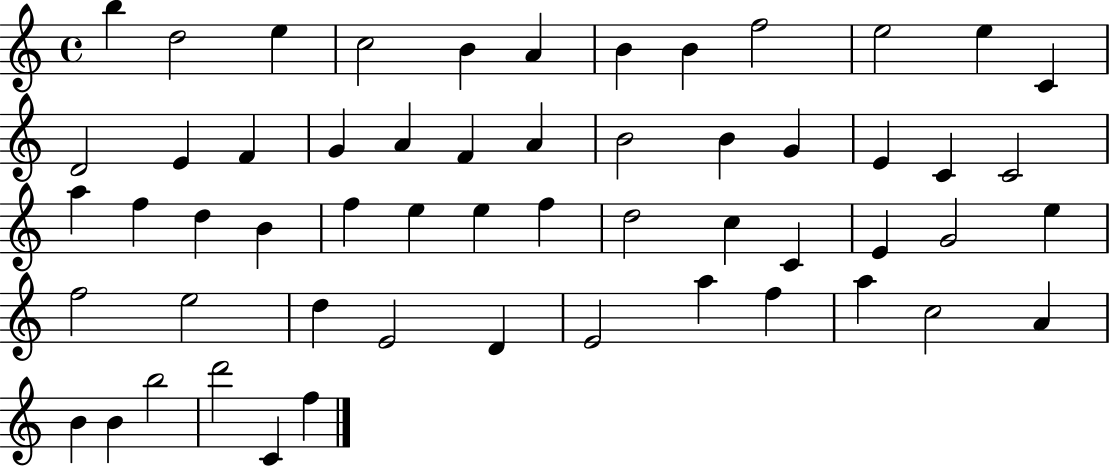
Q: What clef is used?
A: treble